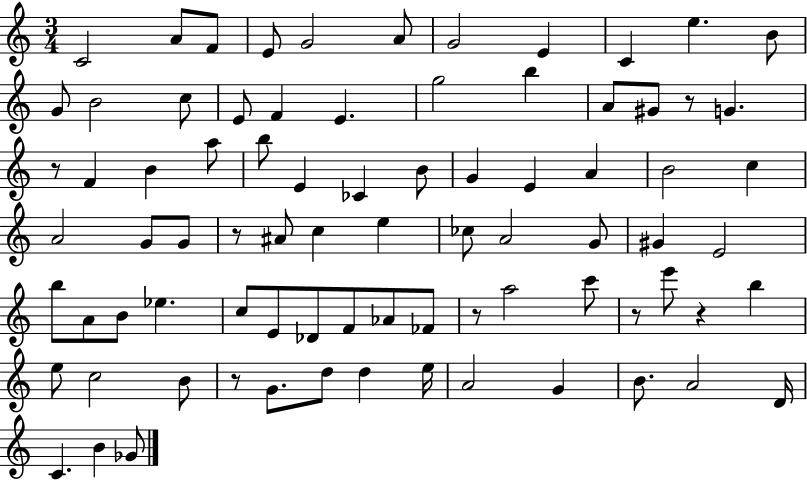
X:1
T:
M:3/4
L:1/8
K:C
C4 A F | E G4 A | G4 E2 | C2 e3 B |
G B4 c | E F2 E3 | g4 b2 | A ^G z =G3 |
z F2 B2 a | b E2 _C2 B | G2 E2 A2 | B4 c2 |
A4 G G | z ^A c2 e2 | _c A4 G | ^G2 E4 |
b A B _e3 | c E _D F _A _F | z a4 c' | z e' z2 b2 |
e c4 B | z G3/2 d d2 e/2 | A4 G2 | B3/2 A4 D/2 |
C3 B2 _G |]